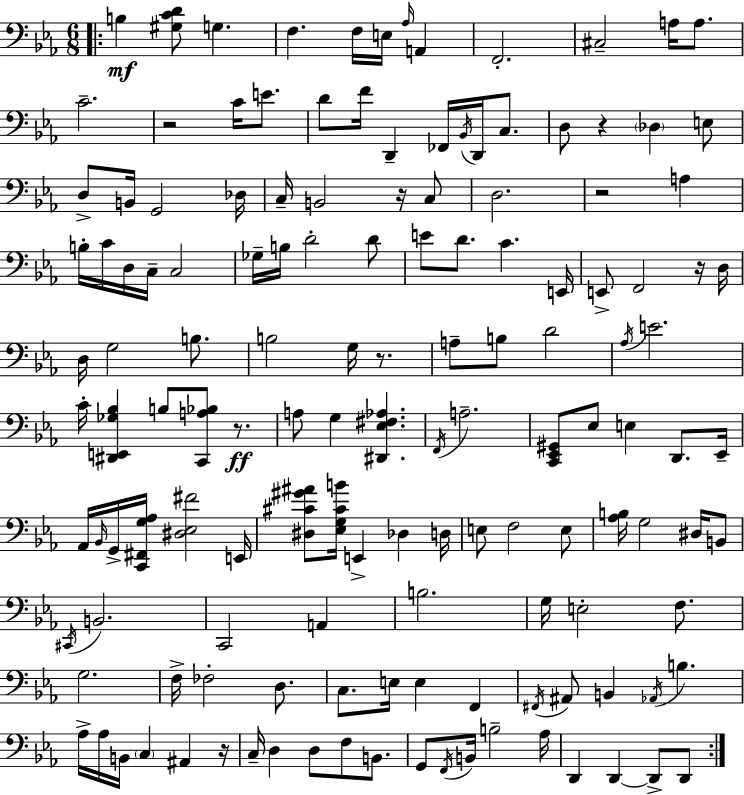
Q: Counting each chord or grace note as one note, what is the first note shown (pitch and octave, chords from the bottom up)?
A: B3